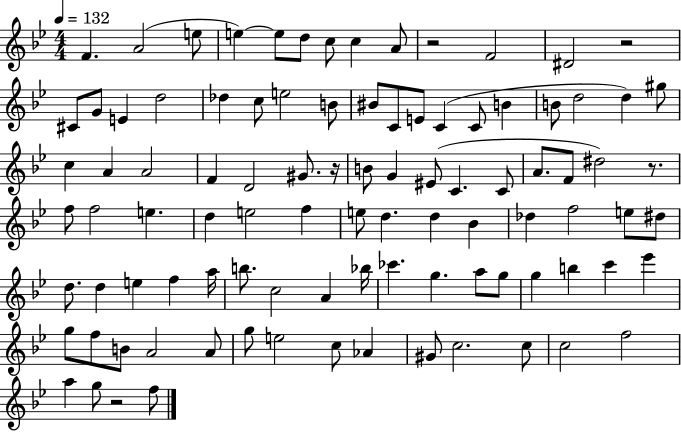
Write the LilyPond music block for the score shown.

{
  \clef treble
  \numericTimeSignature
  \time 4/4
  \key bes \major
  \tempo 4 = 132
  f'4. a'2( e''8 | e''4~) e''8 d''8 c''8 c''4 a'8 | r2 f'2 | dis'2 r2 | \break cis'8 g'8 e'4 d''2 | des''4 c''8 e''2 b'8 | bis'8 c'8 e'8 c'4( c'8 b'4 | b'8 d''2 d''4) gis''8 | \break c''4 a'4 a'2 | f'4 d'2 gis'8. r16 | b'8 g'4 eis'8( c'4. c'8 | a'8. f'8 dis''2) r8. | \break f''8 f''2 e''4. | d''4 e''2 f''4 | e''8 d''4. d''4 bes'4 | des''4 f''2 e''8 dis''8 | \break d''8. d''4 e''4 f''4 a''16 | b''8. c''2 a'4 bes''16 | ces'''4. g''4. a''8 g''8 | g''4 b''4 c'''4 ees'''4 | \break g''8 f''8 b'8 a'2 a'8 | g''8 e''2 c''8 aes'4 | gis'8 c''2. c''8 | c''2 f''2 | \break a''4 g''8 r2 f''8 | \bar "|."
}